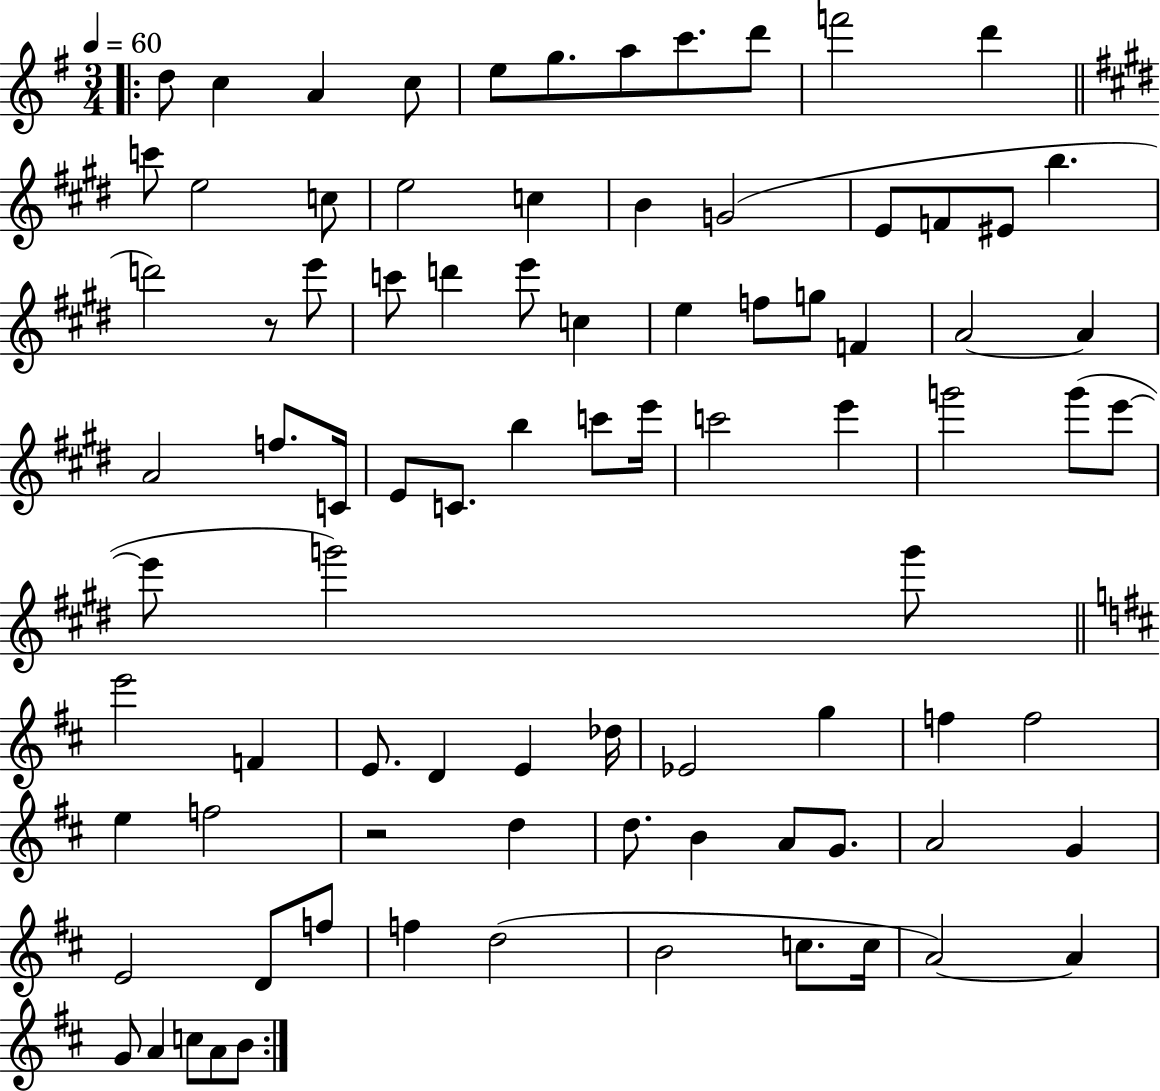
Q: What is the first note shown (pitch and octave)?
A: D5